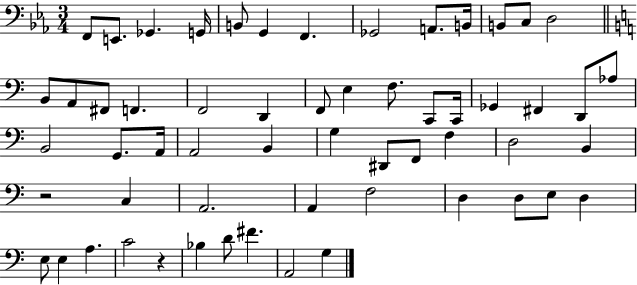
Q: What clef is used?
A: bass